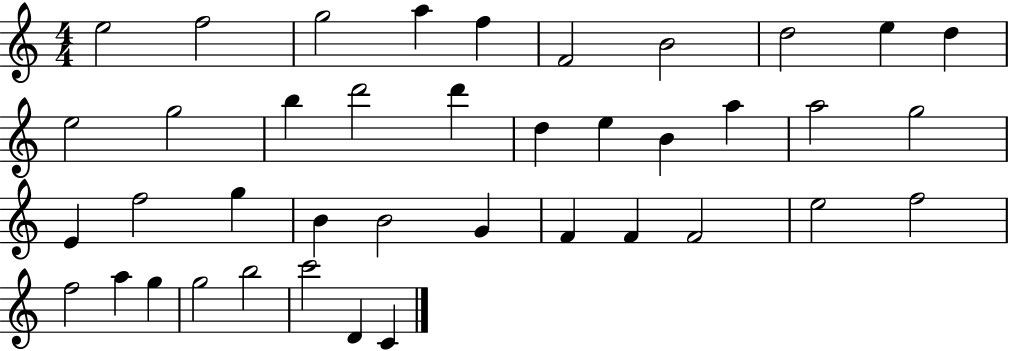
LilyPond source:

{
  \clef treble
  \numericTimeSignature
  \time 4/4
  \key c \major
  e''2 f''2 | g''2 a''4 f''4 | f'2 b'2 | d''2 e''4 d''4 | \break e''2 g''2 | b''4 d'''2 d'''4 | d''4 e''4 b'4 a''4 | a''2 g''2 | \break e'4 f''2 g''4 | b'4 b'2 g'4 | f'4 f'4 f'2 | e''2 f''2 | \break f''2 a''4 g''4 | g''2 b''2 | c'''2 d'4 c'4 | \bar "|."
}